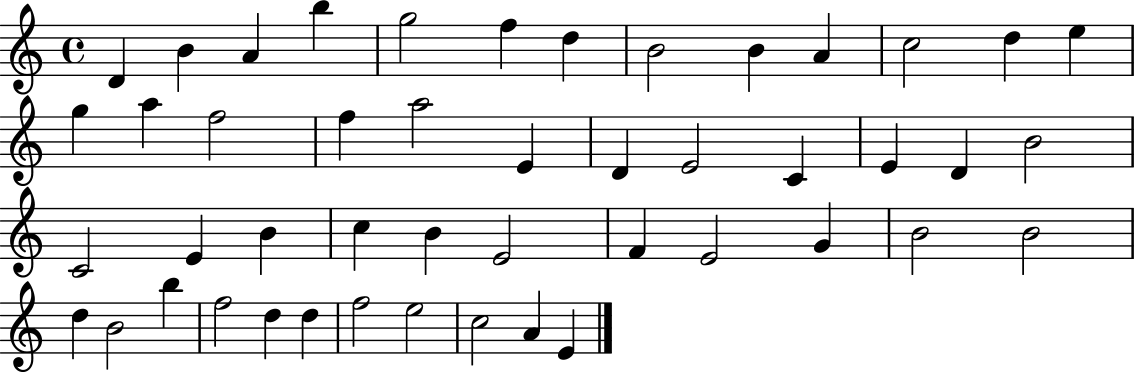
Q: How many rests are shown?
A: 0